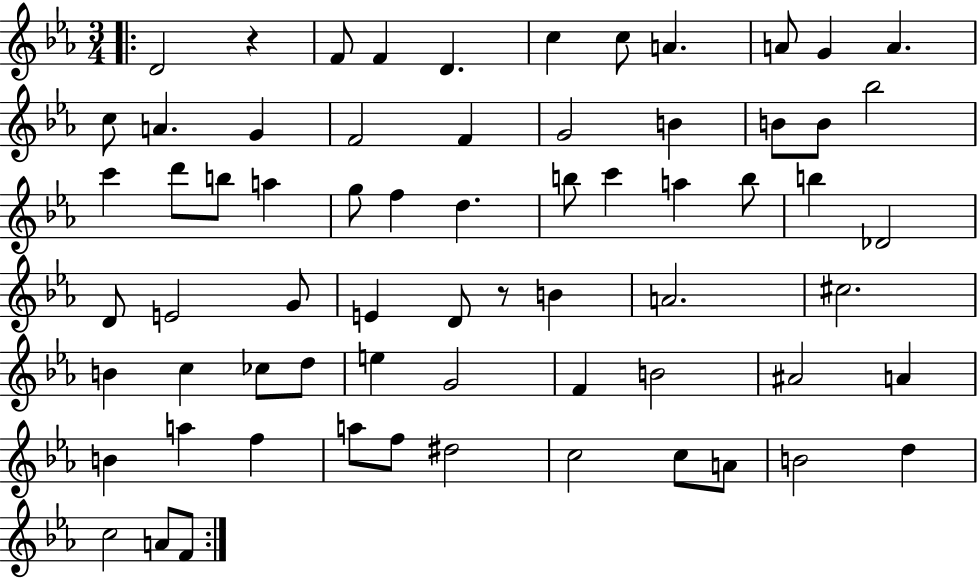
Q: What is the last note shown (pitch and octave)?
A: F4